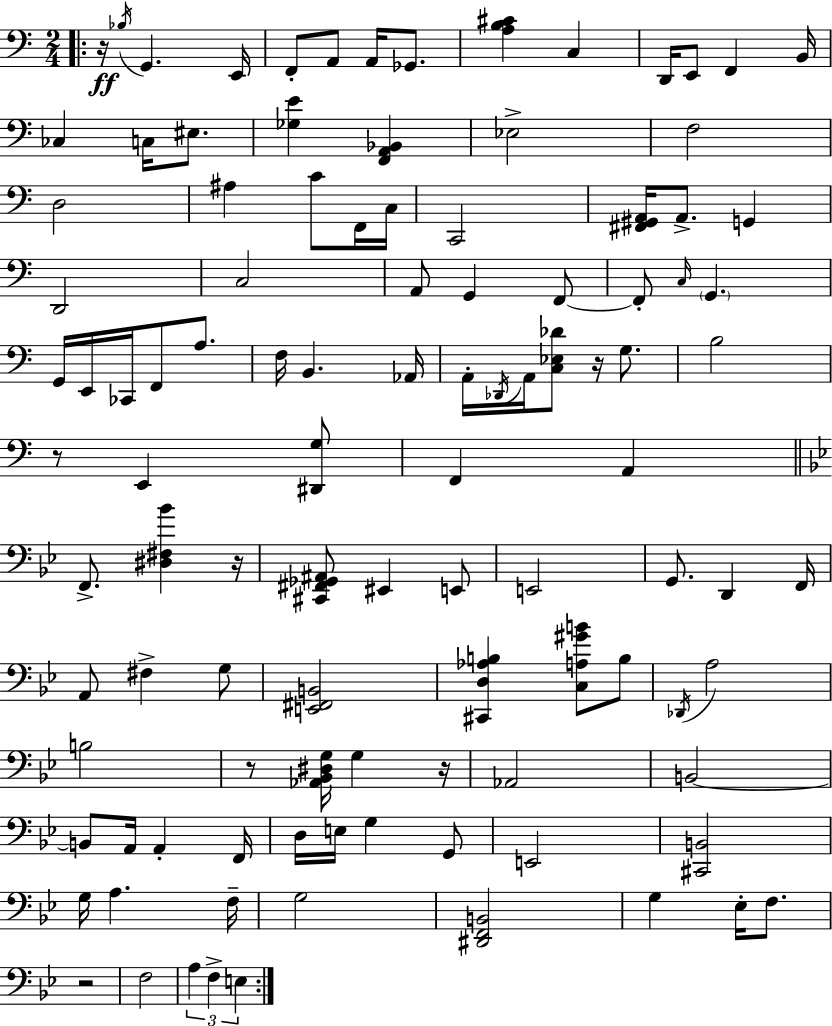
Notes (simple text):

R/s {Bb3/s} G2/q. E2/s F2/e A2/e A2/s Gb2/e. [A3,B3,C#4]/q C3/q D2/s E2/e F2/q B2/s Cb3/q C3/s E#3/e. [Gb3,E4]/q [F2,A2,Bb2]/q Eb3/h F3/h D3/h A#3/q C4/e F2/s C3/s C2/h [F#2,G#2,A2]/s A2/e. G2/q D2/h C3/h A2/e G2/q F2/e F2/e {C3/s} G2/q. G2/s E2/s Cb2/s F2/e A3/e. F3/s B2/q. Ab2/s A2/s {Db2/s} A2/s [C3,Eb3,Db4]/e R/s G3/e. B3/h R/e E2/q [D#2,G3]/e F2/q A2/q F2/e. [D#3,F#3,Bb4]/q R/s [C#2,F#2,Gb2,A#2]/e E#2/q E2/e E2/h G2/e. D2/q F2/s A2/e F#3/q G3/e [E2,F#2,B2]/h [C#2,D3,Ab3,B3]/q [C3,A3,G#4,B4]/e B3/e {Db2/s} A3/h B3/h R/e [Ab2,Bb2,D#3,G3]/s G3/q R/s Ab2/h B2/h B2/e A2/s A2/q F2/s D3/s E3/s G3/q G2/e E2/h [C#2,B2]/h G3/s A3/q. F3/s G3/h [D#2,F2,B2]/h G3/q Eb3/s F3/e. R/h F3/h 3(A3/q F3/q E3/q)